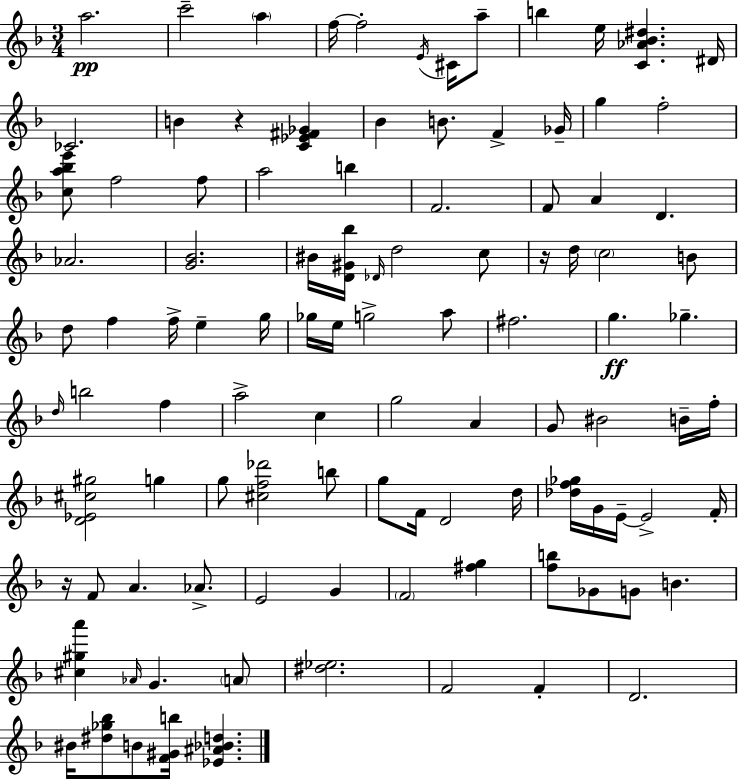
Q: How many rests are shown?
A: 3